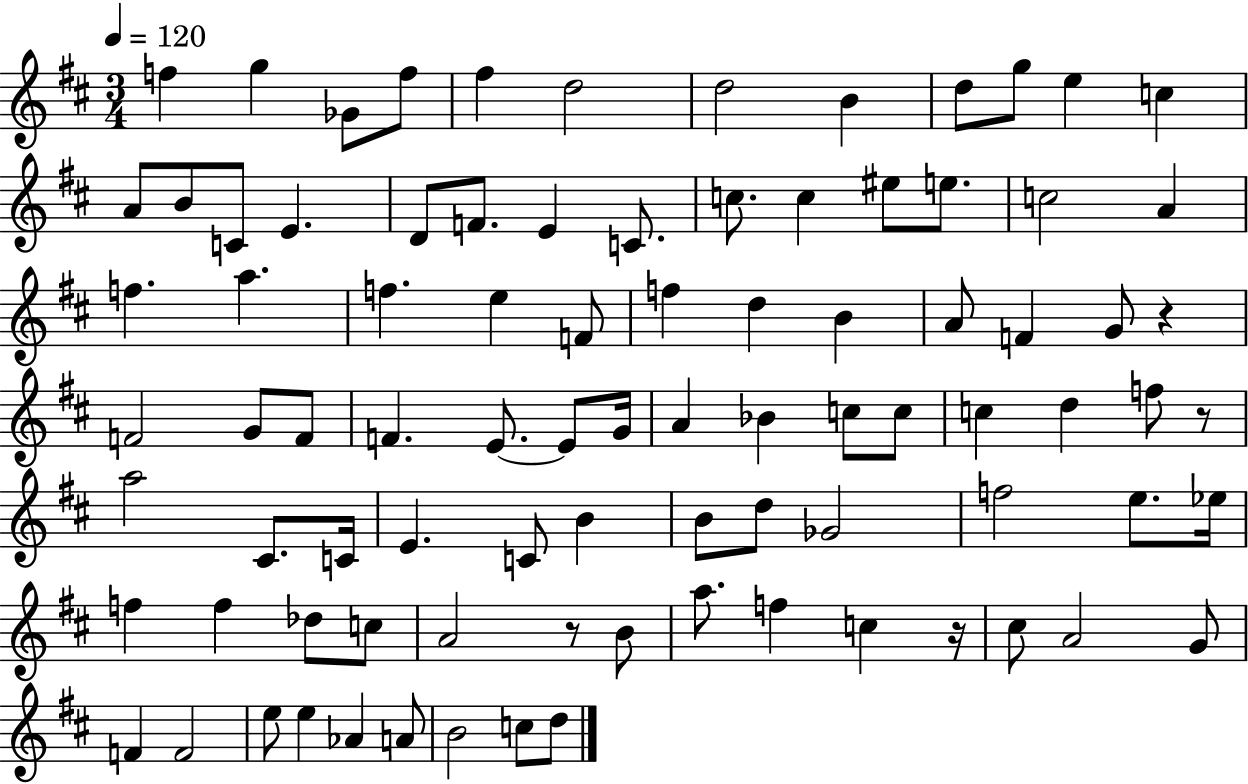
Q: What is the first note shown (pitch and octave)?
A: F5